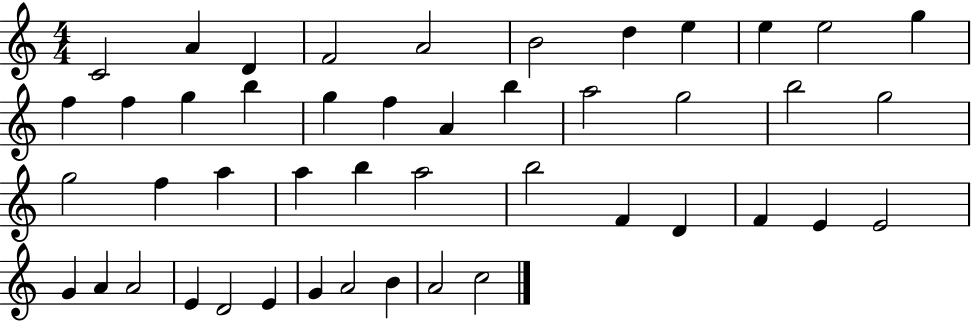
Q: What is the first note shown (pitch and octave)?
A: C4